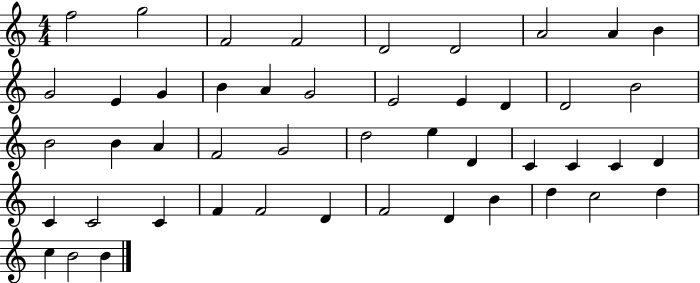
F5/h G5/h F4/h F4/h D4/h D4/h A4/h A4/q B4/q G4/h E4/q G4/q B4/q A4/q G4/h E4/h E4/q D4/q D4/h B4/h B4/h B4/q A4/q F4/h G4/h D5/h E5/q D4/q C4/q C4/q C4/q D4/q C4/q C4/h C4/q F4/q F4/h D4/q F4/h D4/q B4/q D5/q C5/h D5/q C5/q B4/h B4/q